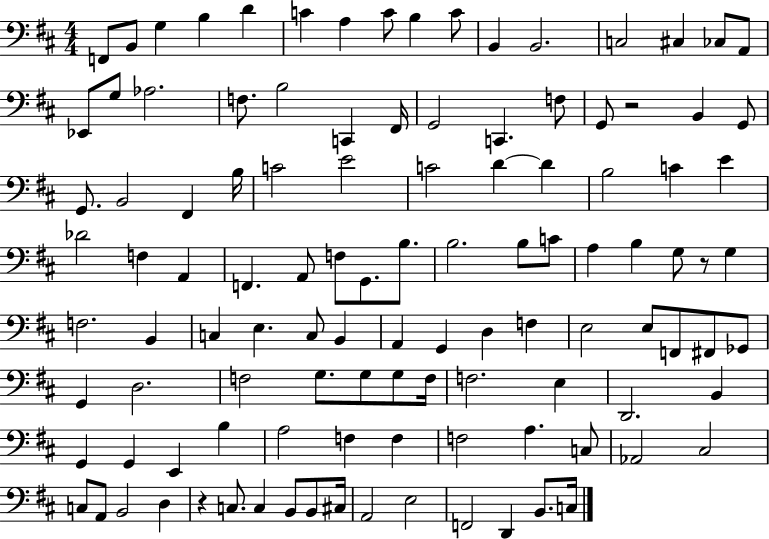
F2/e B2/e G3/q B3/q D4/q C4/q A3/q C4/e B3/q C4/e B2/q B2/h. C3/h C#3/q Cb3/e A2/e Eb2/e G3/e Ab3/h. F3/e. B3/h C2/q F#2/s G2/h C2/q. F3/e G2/e R/h B2/q G2/e G2/e. B2/h F#2/q B3/s C4/h E4/h C4/h D4/q D4/q B3/h C4/q E4/q Db4/h F3/q A2/q F2/q. A2/e F3/e G2/e. B3/e. B3/h. B3/e C4/e A3/q B3/q G3/e R/e G3/q F3/h. B2/q C3/q E3/q. C3/e B2/q A2/q G2/q D3/q F3/q E3/h E3/e F2/e F#2/e Gb2/e G2/q D3/h. F3/h G3/e. G3/e G3/e F3/s F3/h. E3/q D2/h. B2/q G2/q G2/q E2/q B3/q A3/h F3/q F3/q F3/h A3/q. C3/e Ab2/h C#3/h C3/e A2/e B2/h D3/q R/q C3/e. C3/q B2/e B2/e C#3/s A2/h E3/h F2/h D2/q B2/e. C3/s